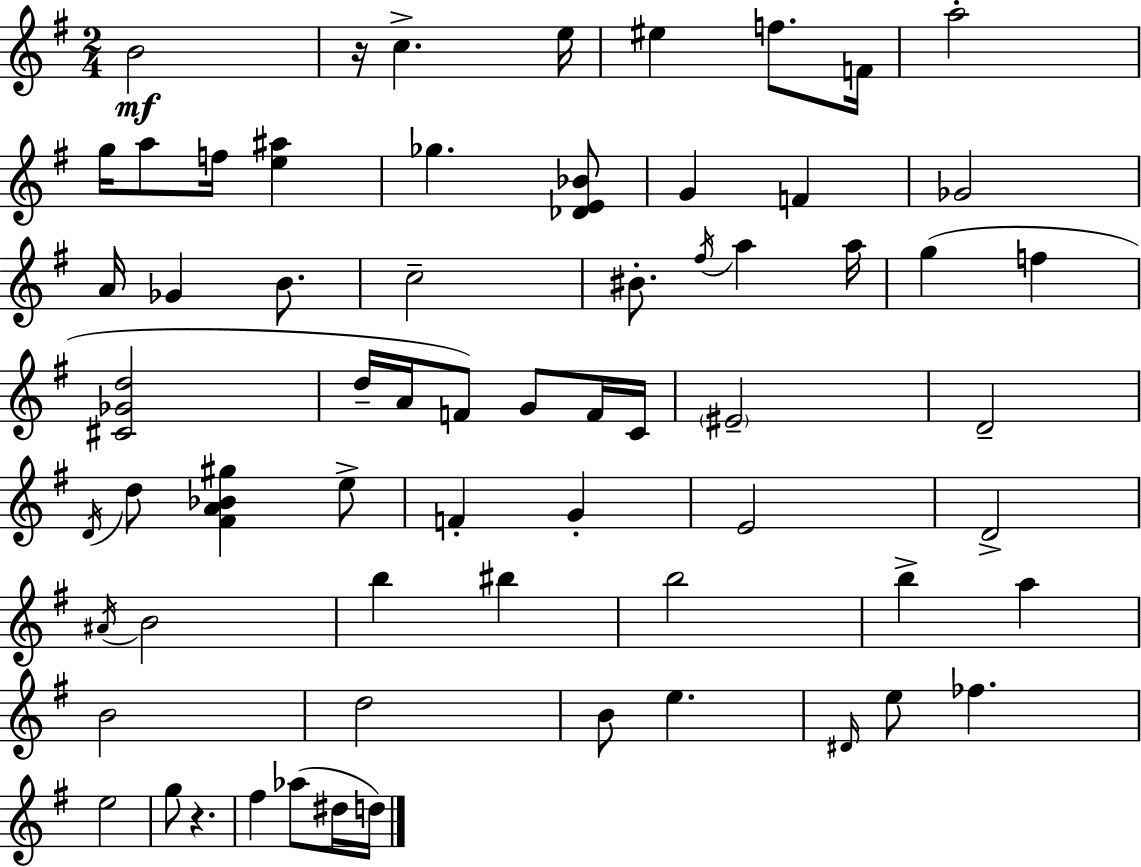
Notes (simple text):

B4/h R/s C5/q. E5/s E#5/q F5/e. F4/s A5/h G5/s A5/e F5/s [E5,A#5]/q Gb5/q. [Db4,E4,Bb4]/e G4/q F4/q Gb4/h A4/s Gb4/q B4/e. C5/h B#4/e. {F#5/s} A5/q A5/s G5/q F5/q [C#4,Gb4,D5]/h D5/s A4/s F4/e G4/e F4/s C4/s E#4/h D4/h {D4/s} D5/e [F#4,A4,Bb4,G#5]/q E5/e F4/q G4/q E4/h D4/h {A#4/s} B4/h B5/q B#5/q B5/h B5/q A5/q B4/h D5/h B4/e E5/q. {D#4/s} E5/e Fb5/q. E5/h G5/e R/q. F#5/q Ab5/e D#5/s D5/s